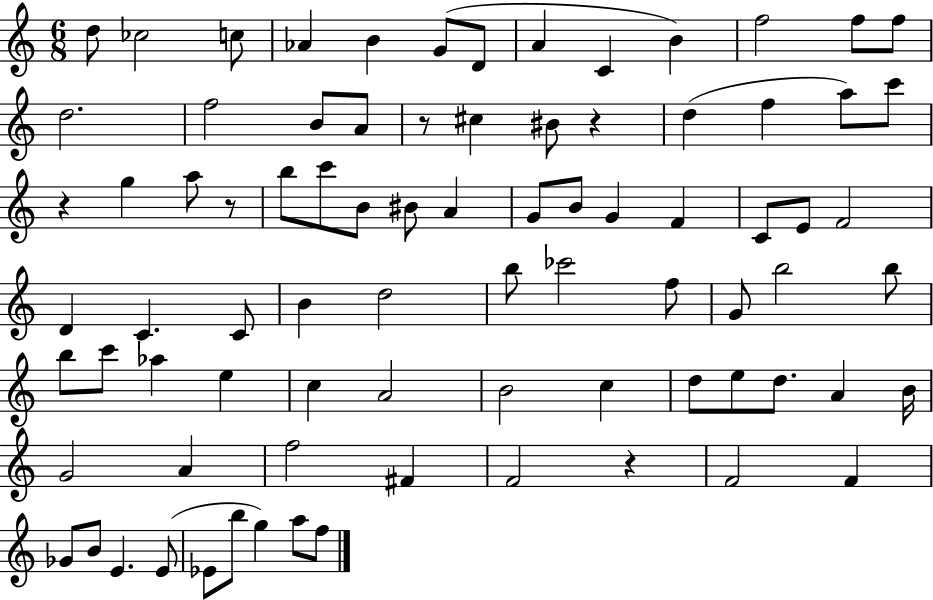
D5/e Cb5/h C5/e Ab4/q B4/q G4/e D4/e A4/q C4/q B4/q F5/h F5/e F5/e D5/h. F5/h B4/e A4/e R/e C#5/q B#4/e R/q D5/q F5/q A5/e C6/e R/q G5/q A5/e R/e B5/e C6/e B4/e B#4/e A4/q G4/e B4/e G4/q F4/q C4/e E4/e F4/h D4/q C4/q. C4/e B4/q D5/h B5/e Cb6/h F5/e G4/e B5/h B5/e B5/e C6/e Ab5/q E5/q C5/q A4/h B4/h C5/q D5/e E5/e D5/e. A4/q B4/s G4/h A4/q F5/h F#4/q F4/h R/q F4/h F4/q Gb4/e B4/e E4/q. E4/e Eb4/e B5/e G5/q A5/e F5/e